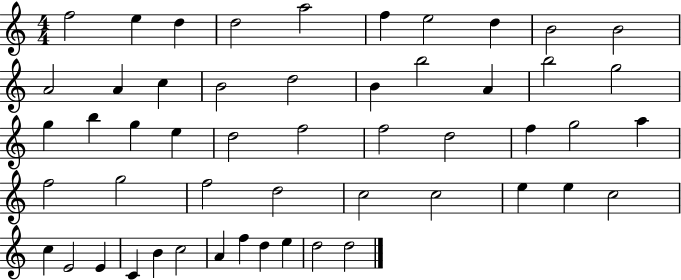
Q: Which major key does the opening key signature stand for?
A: C major